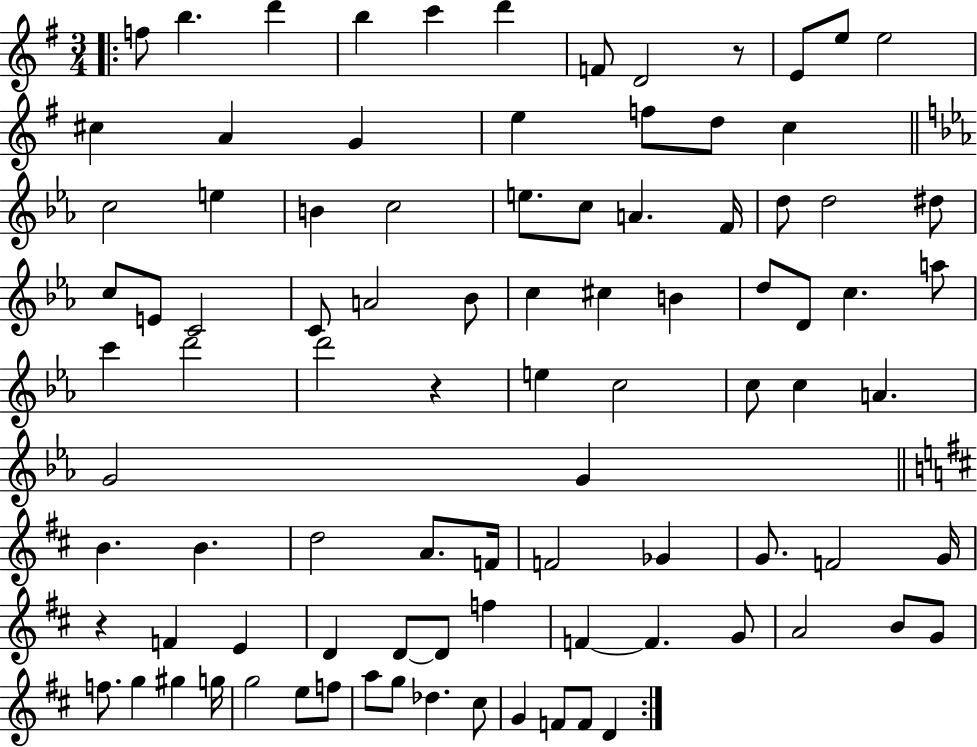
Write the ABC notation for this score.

X:1
T:
M:3/4
L:1/8
K:G
|: =f b3 d'2 | b2 c'2 d'2 | =F D4 z | E e e4 |
^c2 A2 G2 | e2 =f d c2 ||
K:Cm
c4 =e2 | =B2 c4 | =e3/2 c =A3 F/2 | d d4 ^d |
c =E C4 | C =A4 B | c2 ^c2 =B2 | d D c3 =a |
c'2 d'4 | d'4 z2 | =e2 c4 | c c2 =A3 |
G4 G2 ||
K:D
B3 B3 | d4 A3/2 =F/2 | =F4 _G2 | G3/2 =F4 G/2 |
z2 =F2 E2 | D2 D- D =f2 | =F2- =F3 G | A4 B G |
=f3/2 g2 ^g2 =g/2 | g4 e =f | a g _d3 c | G2 =F =F D2 :|